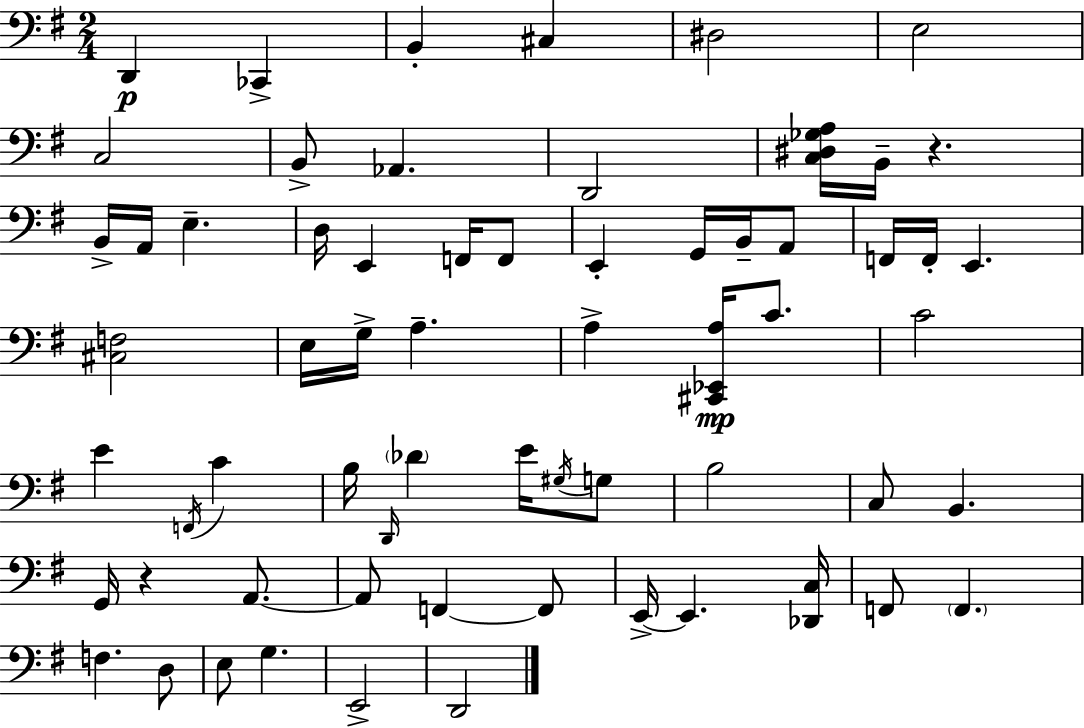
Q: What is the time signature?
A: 2/4